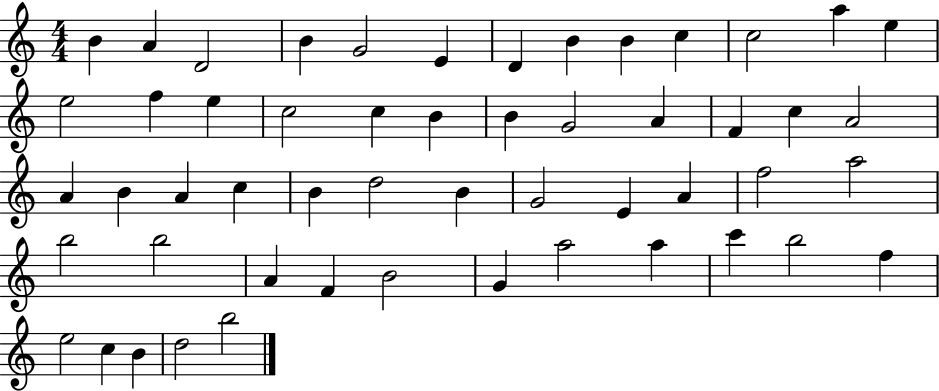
X:1
T:
M:4/4
L:1/8
K:C
B2 A2 D4 | B2 G4 E2 | D2 B2 B2 c2 | c4 a2 e2 |
e4 f2 e2 | c4 c2 B2 | B2 G4 A2 | F2 c2 A4 |
A2 B2 A2 c2 | B2 d4 B2 | G4 E2 A2 | f4 a4 |
b4 b4 | A2 F2 B4 | G2 a4 a2 | c'2 b4 f2 |
e4 c2 B2 | d4 b4 |]